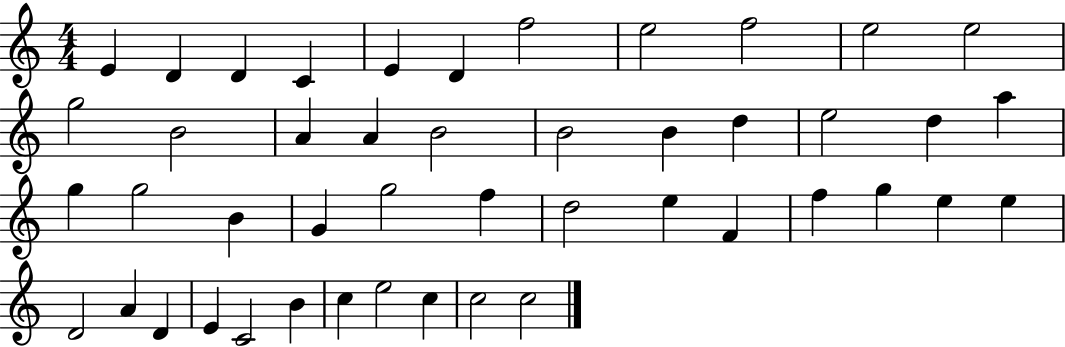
X:1
T:
M:4/4
L:1/8
K:C
E2 D2 D2 C2 | E2 D2 f4 | e4 f4 | e4 e4 |
g4 B4 | A2 A2 B4 | B4 B2 d2 | e4 d2 a2 |
g2 g4 B2 | G2 g4 f2 | d4 e2 F2 | f2 g2 e2 e2 |
D4 A2 D2 | E2 C4 B2 | c2 e4 c2 | c4 c4 |]